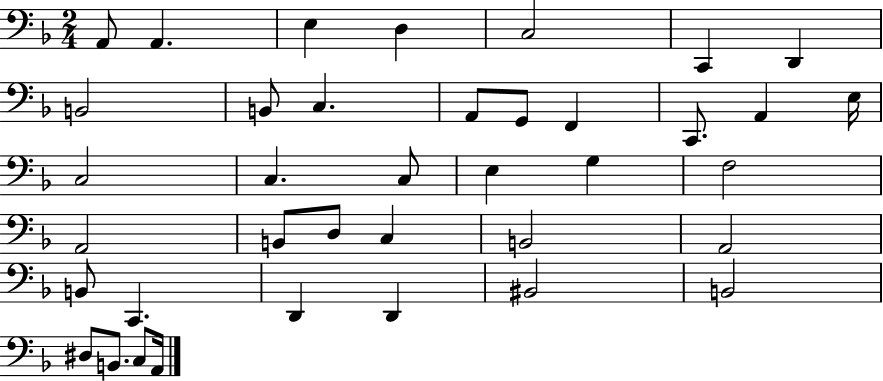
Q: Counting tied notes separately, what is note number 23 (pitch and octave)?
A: A2